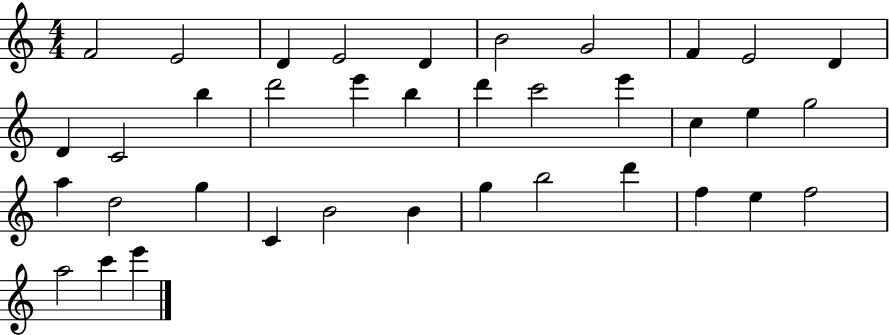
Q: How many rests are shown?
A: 0